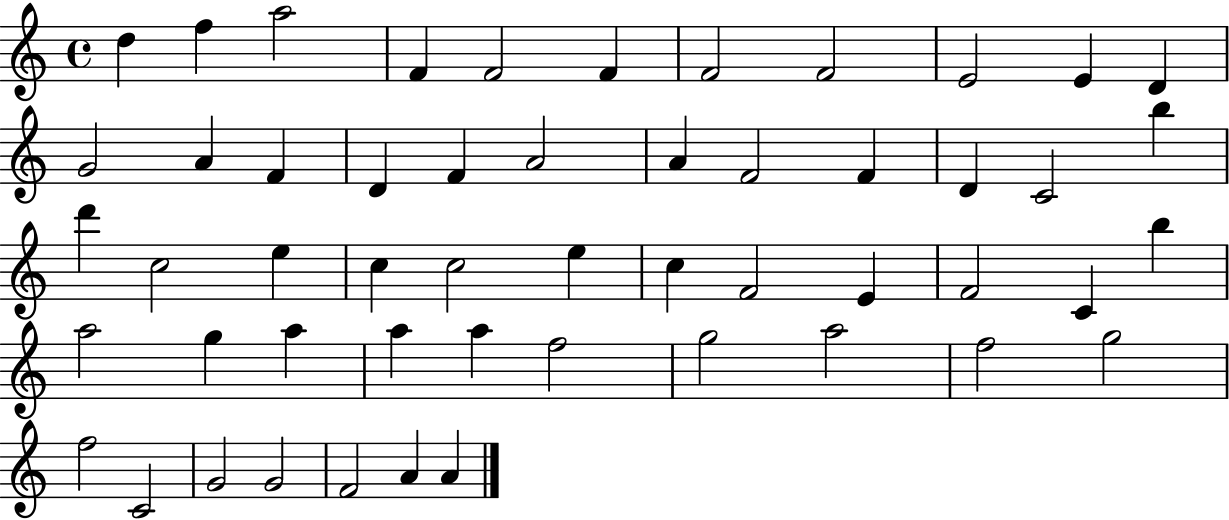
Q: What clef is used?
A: treble